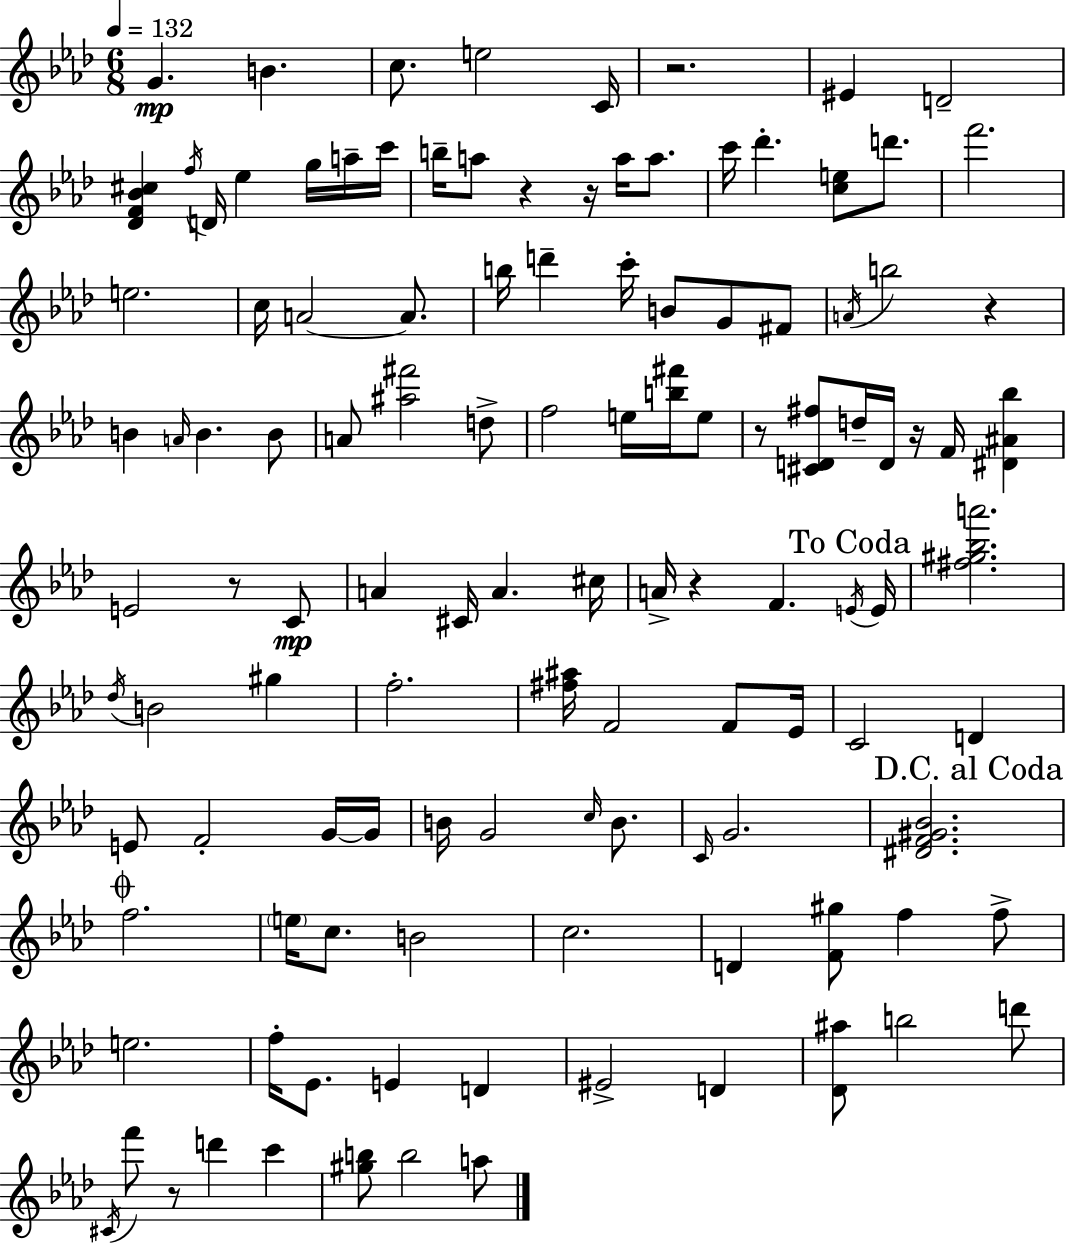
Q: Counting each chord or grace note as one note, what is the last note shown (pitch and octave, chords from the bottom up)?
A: A5